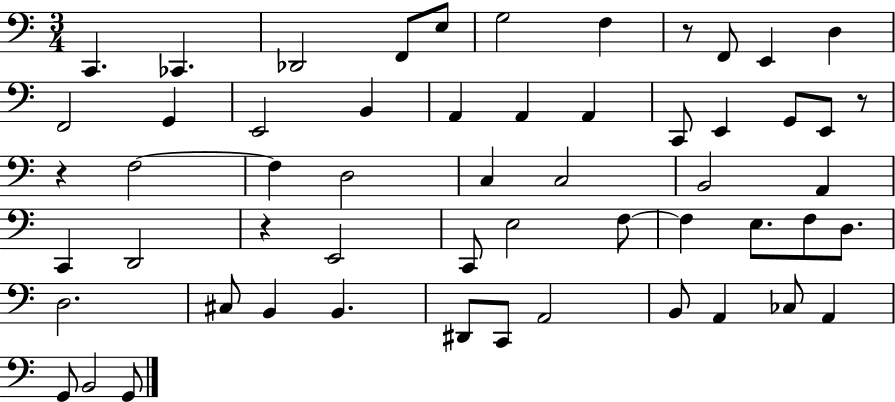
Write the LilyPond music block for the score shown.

{
  \clef bass
  \numericTimeSignature
  \time 3/4
  \key c \major
  c,4. ces,4. | des,2 f,8 e8 | g2 f4 | r8 f,8 e,4 d4 | \break f,2 g,4 | e,2 b,4 | a,4 a,4 a,4 | c,8 e,4 g,8 e,8 r8 | \break r4 f2~ | f4 d2 | c4 c2 | b,2 a,4 | \break c,4 d,2 | r4 e,2 | c,8 e2 f8~ | f4 e8. f8 d8. | \break d2. | cis8 b,4 b,4. | dis,8 c,8 a,2 | b,8 a,4 ces8 a,4 | \break g,8 b,2 g,8 | \bar "|."
}